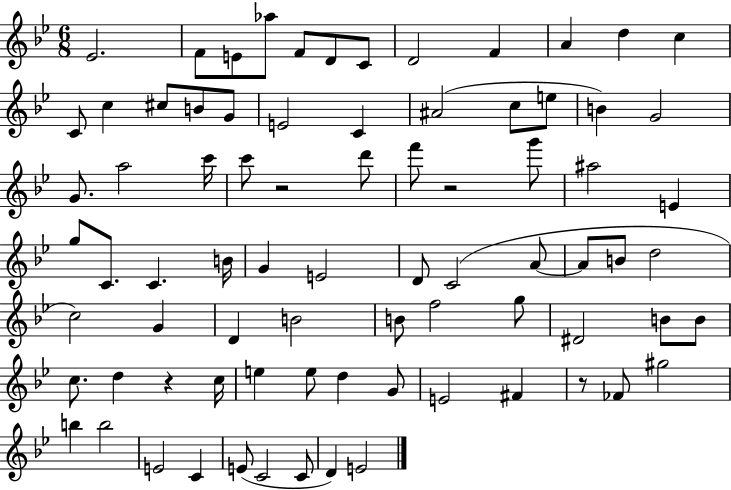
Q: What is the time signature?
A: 6/8